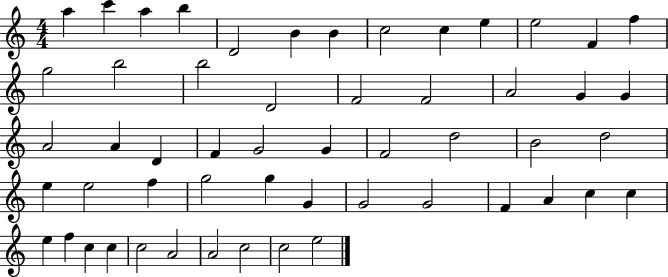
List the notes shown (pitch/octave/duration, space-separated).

A5/q C6/q A5/q B5/q D4/h B4/q B4/q C5/h C5/q E5/q E5/h F4/q F5/q G5/h B5/h B5/h D4/h F4/h F4/h A4/h G4/q G4/q A4/h A4/q D4/q F4/q G4/h G4/q F4/h D5/h B4/h D5/h E5/q E5/h F5/q G5/h G5/q G4/q G4/h G4/h F4/q A4/q C5/q C5/q E5/q F5/q C5/q C5/q C5/h A4/h A4/h C5/h C5/h E5/h